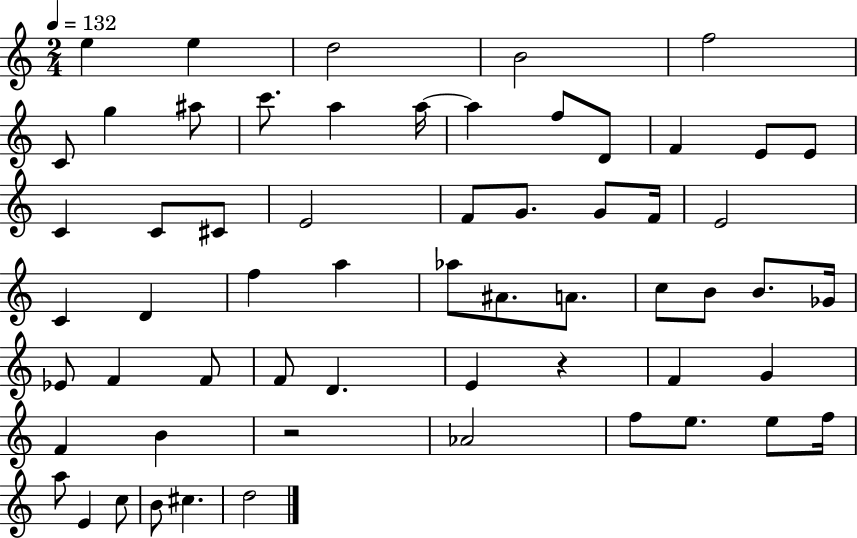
{
  \clef treble
  \numericTimeSignature
  \time 2/4
  \key c \major
  \tempo 4 = 132
  e''4 e''4 | d''2 | b'2 | f''2 | \break c'8 g''4 ais''8 | c'''8. a''4 a''16~ | a''4 f''8 d'8 | f'4 e'8 e'8 | \break c'4 c'8 cis'8 | e'2 | f'8 g'8. g'8 f'16 | e'2 | \break c'4 d'4 | f''4 a''4 | aes''8 ais'8. a'8. | c''8 b'8 b'8. ges'16 | \break ees'8 f'4 f'8 | f'8 d'4. | e'4 r4 | f'4 g'4 | \break f'4 b'4 | r2 | aes'2 | f''8 e''8. e''8 f''16 | \break a''8 e'4 c''8 | b'8 cis''4. | d''2 | \bar "|."
}